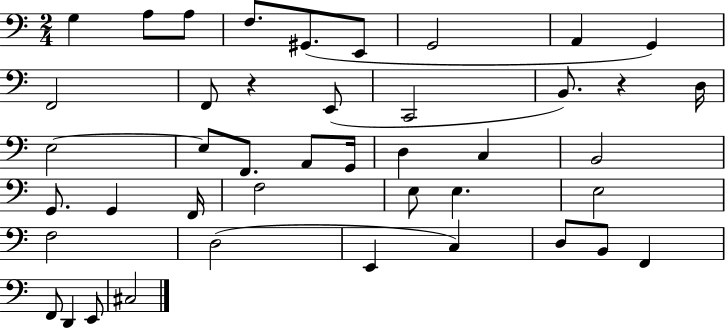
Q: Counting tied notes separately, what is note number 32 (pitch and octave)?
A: D3